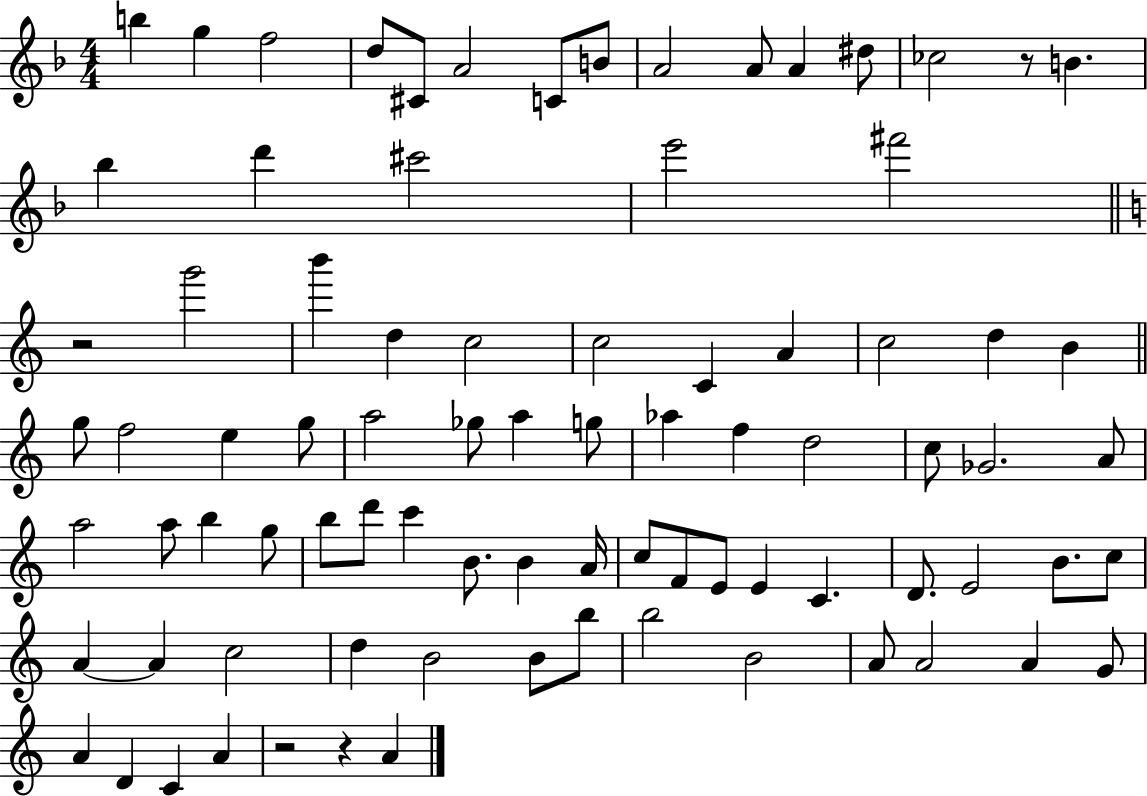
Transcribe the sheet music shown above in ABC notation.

X:1
T:
M:4/4
L:1/8
K:F
=b2 g2 f4 | d ^C A4 =C =B | A4 A A2 ^d | _c4 z =B3 |
b2 d'2 ^c'4 | e'4 ^f'4 ||
K:C
z4 g'4 | b'2 d2 c4 | c4 C2 A2 | c4 d2 B2 ||
K:C
g f4 e2 g | a4 _g a2 =g | _a2 f2 d4 | c _G6 A |
a4 a b2 g | b d' c'2 B3/2 B2 A/2 | c F E E2 C3 | D3/2 E4 B3/2 c |
A2- A2 c4 | d2 B4 B b | b4 B4 | A A4 A2 G |
A2 D2 C2 A2 | z4 z2 A2 |]